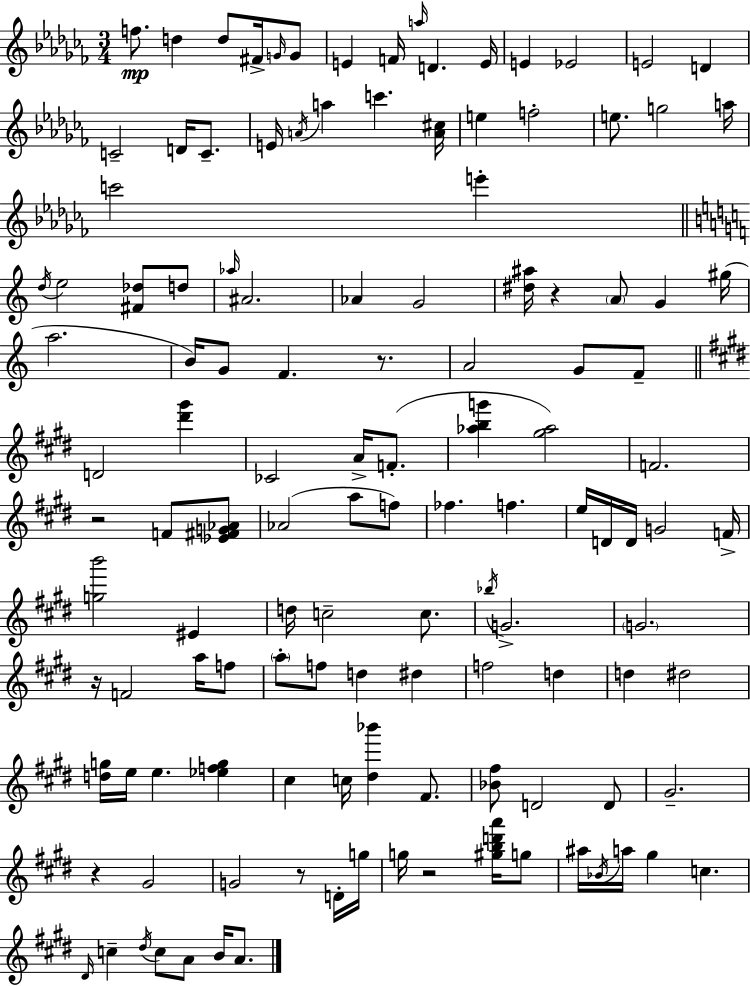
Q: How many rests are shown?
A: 7